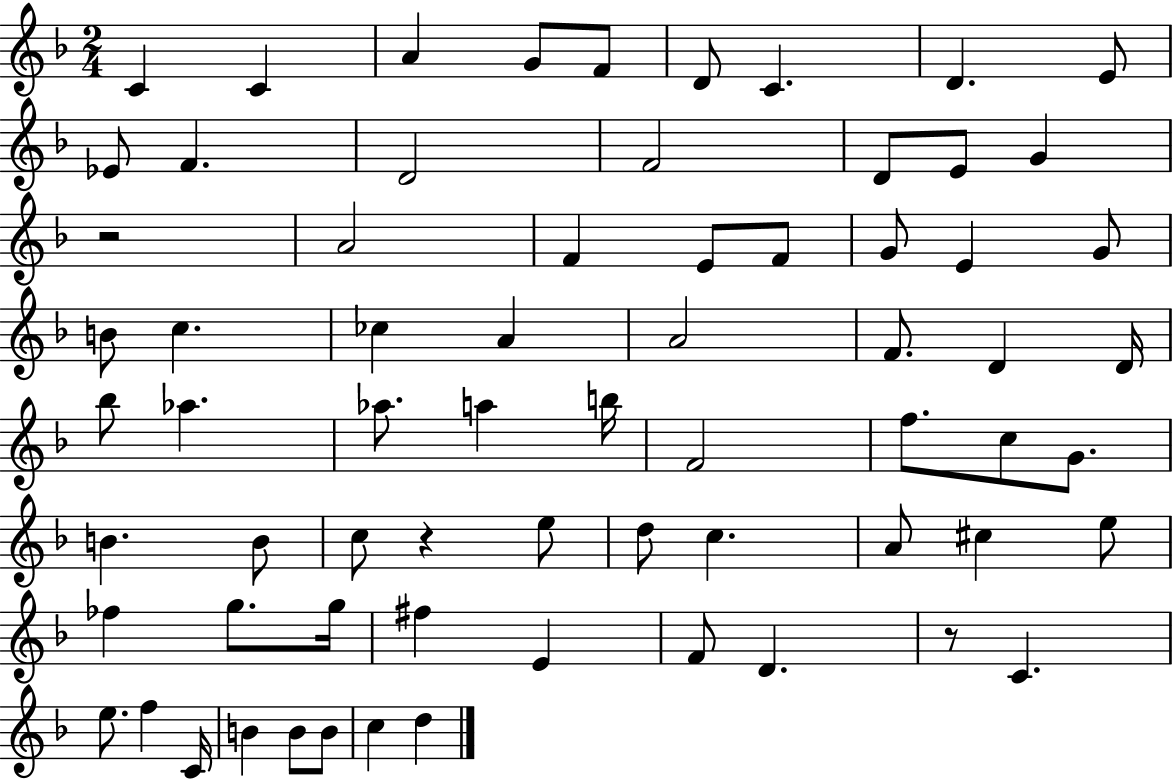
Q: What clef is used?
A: treble